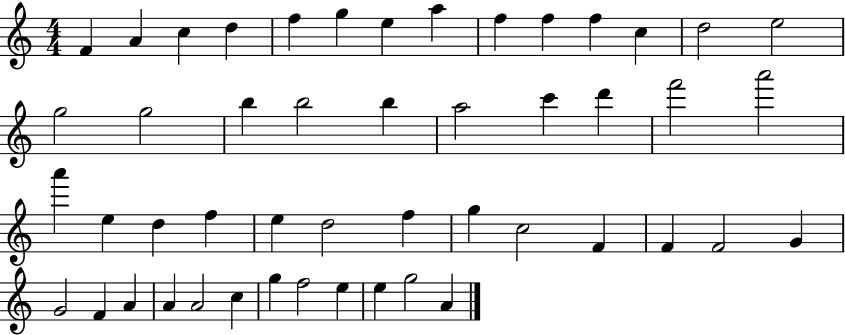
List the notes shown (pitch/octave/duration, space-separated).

F4/q A4/q C5/q D5/q F5/q G5/q E5/q A5/q F5/q F5/q F5/q C5/q D5/h E5/h G5/h G5/h B5/q B5/h B5/q A5/h C6/q D6/q F6/h A6/h A6/q E5/q D5/q F5/q E5/q D5/h F5/q G5/q C5/h F4/q F4/q F4/h G4/q G4/h F4/q A4/q A4/q A4/h C5/q G5/q F5/h E5/q E5/q G5/h A4/q